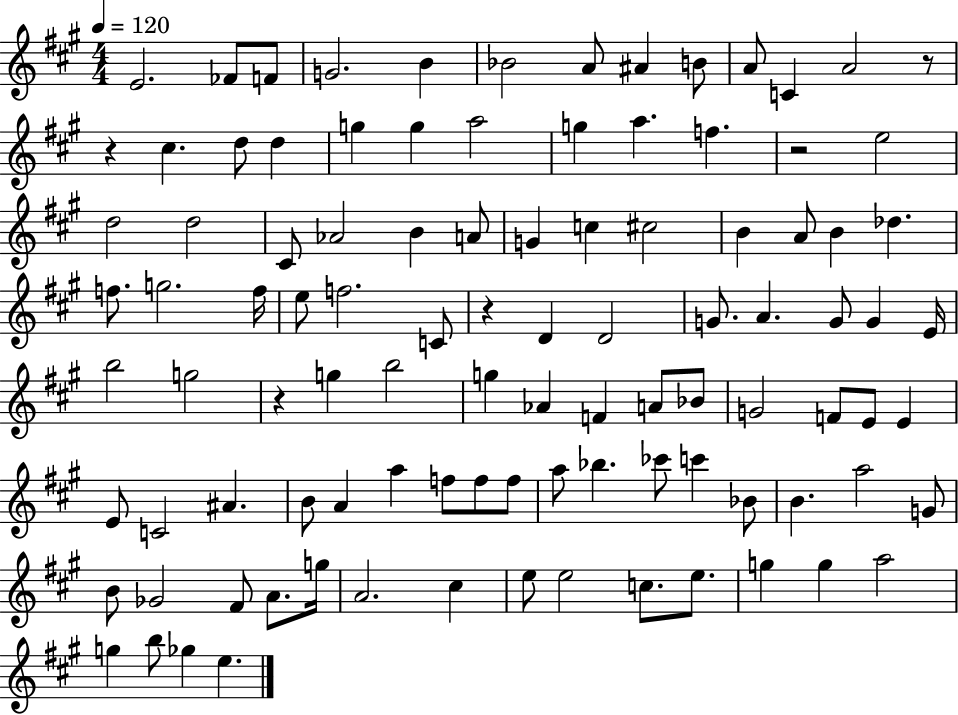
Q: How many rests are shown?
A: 5